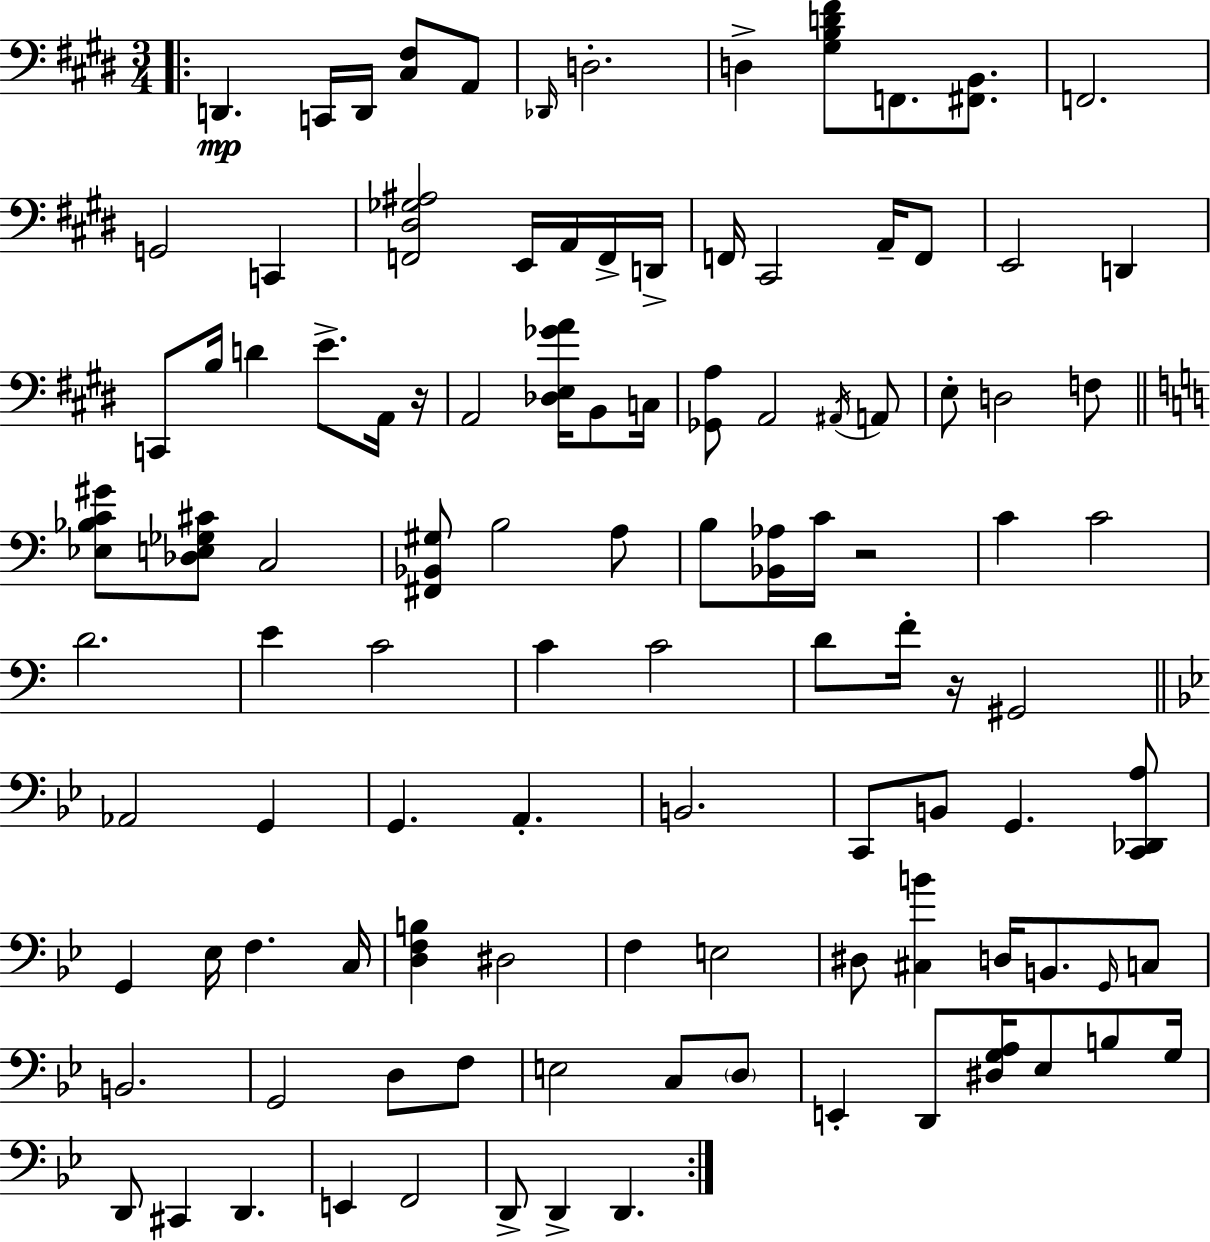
{
  \clef bass
  \numericTimeSignature
  \time 3/4
  \key e \major
  \repeat volta 2 { \bar ".|:" d,4.\mp c,16 d,16 <cis fis>8 a,8 | \grace { des,16 } d2.-. | d4-> <gis b d' fis'>8 f,8. <fis, b,>8. | f,2. | \break g,2 c,4 | <f, dis ges ais>2 e,16 a,16 f,16-> d,16-> | f,16 cis,2 a,16-- f,8 | e,2 d,4 | \break c,8 b16 d'4 e'8.-> a,16 r16 | a,2 <des e ges' a'>16 b,8 c16 | <ges, a>8 a,2 \acciaccatura { ais,16 } a,8 | e8-. d2 f8 | \break \bar "||" \break \key c \major <ees bes c' gis'>8 <des e ges cis'>8 c2 | <fis, bes, gis>8 b2 a8 | b8 <bes, aes>16 c'16 r2 | c'4 c'2 | \break d'2. | e'4 c'2 | c'4 c'2 | d'8 f'16-. r16 gis,2 | \break \bar "||" \break \key g \minor aes,2 g,4 | g,4. a,4.-. | b,2. | c,8 b,8 g,4. <c, des, a>8 | \break g,4 ees16 f4. c16 | <d f b>4 dis2 | f4 e2 | dis8 <cis b'>4 d16 b,8. \grace { g,16 } c8 | \break b,2. | g,2 d8 f8 | e2 c8 \parenthesize d8 | e,4-. d,8 <dis g a>16 ees8 b8 g16 | \break d,8 cis,4 d,4. | e,4 f,2 | d,8-> d,4-> d,4. | }
}